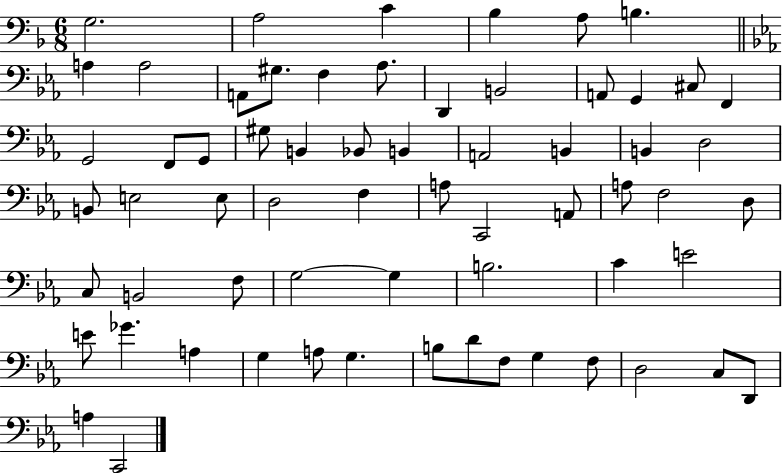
X:1
T:
M:6/8
L:1/8
K:F clef=bass
G,6 | A,4 C2 | B,2 A, =B,3 ||
K:Cm clef=bass
=A,2 =A,4 | =A,, ^G,3/2 F,2 _A,3/2 | D,,2 =B,,4 | =A,, G,,2 ^C, F,,2 |
G,,4 F,, G,, | ^G, =B,,2 _B,, =B,,2 | =A,,4 =B,,2 | =B,,2 D,4 |
=B,, =E,4 =E, | D,4 F,2 | =A, C,,4 =A,, | =A, F,4 D, |
C, =B,,4 F, | G,4- G,2 | =B,6 | C2 =E4 |
=E _G3 =A,2 | G,2 =A, G,3 | =B, D F, G,2 F, | D,4 C, D,, |
=A,2 C,,4 |]